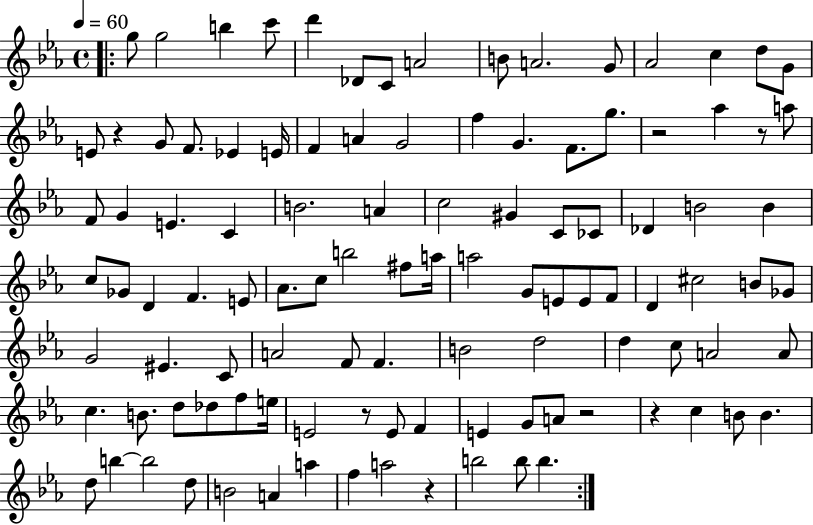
G5/e G5/h B5/q C6/e D6/q Db4/e C4/e A4/h B4/e A4/h. G4/e Ab4/h C5/q D5/e G4/e E4/e R/q G4/e F4/e. Eb4/q E4/s F4/q A4/q G4/h F5/q G4/q. F4/e. G5/e. R/h Ab5/q R/e A5/e F4/e G4/q E4/q. C4/q B4/h. A4/q C5/h G#4/q C4/e Cb4/e Db4/q B4/h B4/q C5/e Gb4/e D4/q F4/q. E4/e Ab4/e. C5/e B5/h F#5/e A5/s A5/h G4/e E4/e E4/e F4/e D4/q C#5/h B4/e Gb4/e G4/h E#4/q. C4/e A4/h F4/e F4/q. B4/h D5/h D5/q C5/e A4/h A4/e C5/q. B4/e. D5/e Db5/e F5/e E5/s E4/h R/e E4/e F4/q E4/q G4/e A4/e R/h R/q C5/q B4/e B4/q. D5/e B5/q B5/h D5/e B4/h A4/q A5/q F5/q A5/h R/q B5/h B5/e B5/q.